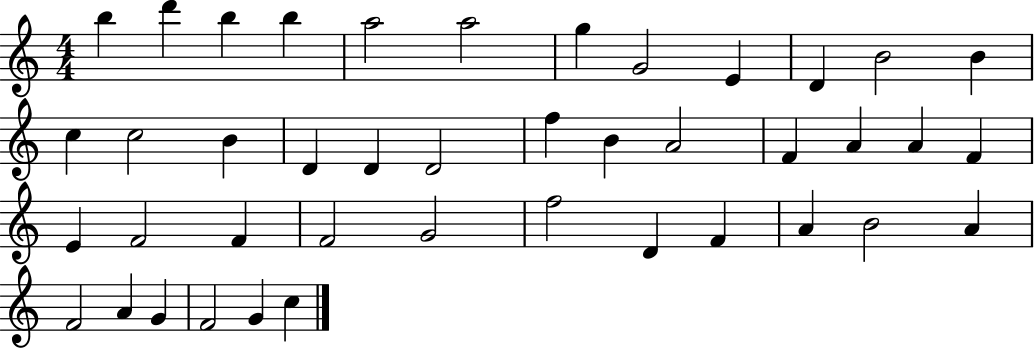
X:1
T:
M:4/4
L:1/8
K:C
b2 d'2 b2 b2 | a4 a4 | g2 G4 E2 | D2 B4 B2 |
c2 c4 B2 | D2 D2 D4 | f2 B2 A4 | F2 A2 A2 F2 |
E2 F4 F2 | F4 G4 | f4 D2 F2 | A2 B4 A2 |
F4 A2 G2 | F4 G2 c2 |]